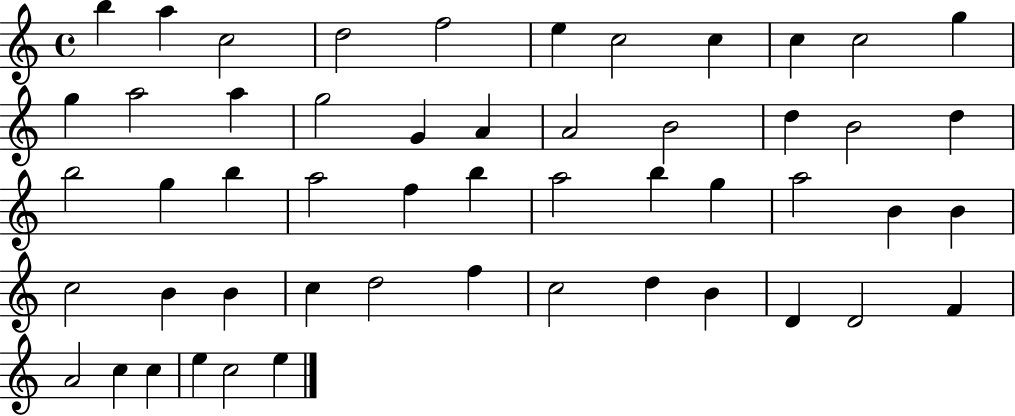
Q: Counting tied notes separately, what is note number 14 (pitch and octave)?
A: A5